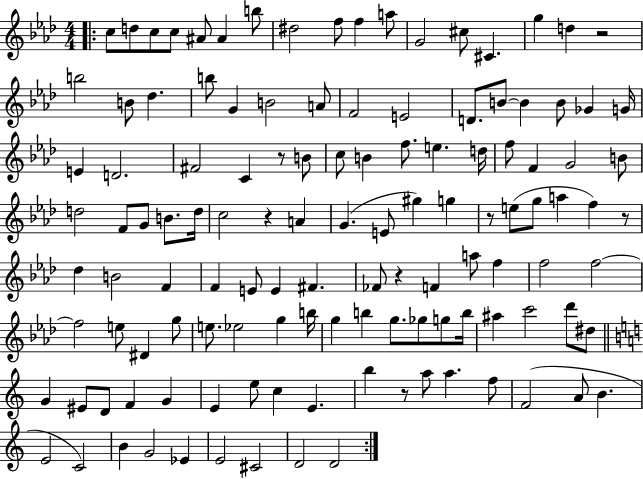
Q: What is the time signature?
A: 4/4